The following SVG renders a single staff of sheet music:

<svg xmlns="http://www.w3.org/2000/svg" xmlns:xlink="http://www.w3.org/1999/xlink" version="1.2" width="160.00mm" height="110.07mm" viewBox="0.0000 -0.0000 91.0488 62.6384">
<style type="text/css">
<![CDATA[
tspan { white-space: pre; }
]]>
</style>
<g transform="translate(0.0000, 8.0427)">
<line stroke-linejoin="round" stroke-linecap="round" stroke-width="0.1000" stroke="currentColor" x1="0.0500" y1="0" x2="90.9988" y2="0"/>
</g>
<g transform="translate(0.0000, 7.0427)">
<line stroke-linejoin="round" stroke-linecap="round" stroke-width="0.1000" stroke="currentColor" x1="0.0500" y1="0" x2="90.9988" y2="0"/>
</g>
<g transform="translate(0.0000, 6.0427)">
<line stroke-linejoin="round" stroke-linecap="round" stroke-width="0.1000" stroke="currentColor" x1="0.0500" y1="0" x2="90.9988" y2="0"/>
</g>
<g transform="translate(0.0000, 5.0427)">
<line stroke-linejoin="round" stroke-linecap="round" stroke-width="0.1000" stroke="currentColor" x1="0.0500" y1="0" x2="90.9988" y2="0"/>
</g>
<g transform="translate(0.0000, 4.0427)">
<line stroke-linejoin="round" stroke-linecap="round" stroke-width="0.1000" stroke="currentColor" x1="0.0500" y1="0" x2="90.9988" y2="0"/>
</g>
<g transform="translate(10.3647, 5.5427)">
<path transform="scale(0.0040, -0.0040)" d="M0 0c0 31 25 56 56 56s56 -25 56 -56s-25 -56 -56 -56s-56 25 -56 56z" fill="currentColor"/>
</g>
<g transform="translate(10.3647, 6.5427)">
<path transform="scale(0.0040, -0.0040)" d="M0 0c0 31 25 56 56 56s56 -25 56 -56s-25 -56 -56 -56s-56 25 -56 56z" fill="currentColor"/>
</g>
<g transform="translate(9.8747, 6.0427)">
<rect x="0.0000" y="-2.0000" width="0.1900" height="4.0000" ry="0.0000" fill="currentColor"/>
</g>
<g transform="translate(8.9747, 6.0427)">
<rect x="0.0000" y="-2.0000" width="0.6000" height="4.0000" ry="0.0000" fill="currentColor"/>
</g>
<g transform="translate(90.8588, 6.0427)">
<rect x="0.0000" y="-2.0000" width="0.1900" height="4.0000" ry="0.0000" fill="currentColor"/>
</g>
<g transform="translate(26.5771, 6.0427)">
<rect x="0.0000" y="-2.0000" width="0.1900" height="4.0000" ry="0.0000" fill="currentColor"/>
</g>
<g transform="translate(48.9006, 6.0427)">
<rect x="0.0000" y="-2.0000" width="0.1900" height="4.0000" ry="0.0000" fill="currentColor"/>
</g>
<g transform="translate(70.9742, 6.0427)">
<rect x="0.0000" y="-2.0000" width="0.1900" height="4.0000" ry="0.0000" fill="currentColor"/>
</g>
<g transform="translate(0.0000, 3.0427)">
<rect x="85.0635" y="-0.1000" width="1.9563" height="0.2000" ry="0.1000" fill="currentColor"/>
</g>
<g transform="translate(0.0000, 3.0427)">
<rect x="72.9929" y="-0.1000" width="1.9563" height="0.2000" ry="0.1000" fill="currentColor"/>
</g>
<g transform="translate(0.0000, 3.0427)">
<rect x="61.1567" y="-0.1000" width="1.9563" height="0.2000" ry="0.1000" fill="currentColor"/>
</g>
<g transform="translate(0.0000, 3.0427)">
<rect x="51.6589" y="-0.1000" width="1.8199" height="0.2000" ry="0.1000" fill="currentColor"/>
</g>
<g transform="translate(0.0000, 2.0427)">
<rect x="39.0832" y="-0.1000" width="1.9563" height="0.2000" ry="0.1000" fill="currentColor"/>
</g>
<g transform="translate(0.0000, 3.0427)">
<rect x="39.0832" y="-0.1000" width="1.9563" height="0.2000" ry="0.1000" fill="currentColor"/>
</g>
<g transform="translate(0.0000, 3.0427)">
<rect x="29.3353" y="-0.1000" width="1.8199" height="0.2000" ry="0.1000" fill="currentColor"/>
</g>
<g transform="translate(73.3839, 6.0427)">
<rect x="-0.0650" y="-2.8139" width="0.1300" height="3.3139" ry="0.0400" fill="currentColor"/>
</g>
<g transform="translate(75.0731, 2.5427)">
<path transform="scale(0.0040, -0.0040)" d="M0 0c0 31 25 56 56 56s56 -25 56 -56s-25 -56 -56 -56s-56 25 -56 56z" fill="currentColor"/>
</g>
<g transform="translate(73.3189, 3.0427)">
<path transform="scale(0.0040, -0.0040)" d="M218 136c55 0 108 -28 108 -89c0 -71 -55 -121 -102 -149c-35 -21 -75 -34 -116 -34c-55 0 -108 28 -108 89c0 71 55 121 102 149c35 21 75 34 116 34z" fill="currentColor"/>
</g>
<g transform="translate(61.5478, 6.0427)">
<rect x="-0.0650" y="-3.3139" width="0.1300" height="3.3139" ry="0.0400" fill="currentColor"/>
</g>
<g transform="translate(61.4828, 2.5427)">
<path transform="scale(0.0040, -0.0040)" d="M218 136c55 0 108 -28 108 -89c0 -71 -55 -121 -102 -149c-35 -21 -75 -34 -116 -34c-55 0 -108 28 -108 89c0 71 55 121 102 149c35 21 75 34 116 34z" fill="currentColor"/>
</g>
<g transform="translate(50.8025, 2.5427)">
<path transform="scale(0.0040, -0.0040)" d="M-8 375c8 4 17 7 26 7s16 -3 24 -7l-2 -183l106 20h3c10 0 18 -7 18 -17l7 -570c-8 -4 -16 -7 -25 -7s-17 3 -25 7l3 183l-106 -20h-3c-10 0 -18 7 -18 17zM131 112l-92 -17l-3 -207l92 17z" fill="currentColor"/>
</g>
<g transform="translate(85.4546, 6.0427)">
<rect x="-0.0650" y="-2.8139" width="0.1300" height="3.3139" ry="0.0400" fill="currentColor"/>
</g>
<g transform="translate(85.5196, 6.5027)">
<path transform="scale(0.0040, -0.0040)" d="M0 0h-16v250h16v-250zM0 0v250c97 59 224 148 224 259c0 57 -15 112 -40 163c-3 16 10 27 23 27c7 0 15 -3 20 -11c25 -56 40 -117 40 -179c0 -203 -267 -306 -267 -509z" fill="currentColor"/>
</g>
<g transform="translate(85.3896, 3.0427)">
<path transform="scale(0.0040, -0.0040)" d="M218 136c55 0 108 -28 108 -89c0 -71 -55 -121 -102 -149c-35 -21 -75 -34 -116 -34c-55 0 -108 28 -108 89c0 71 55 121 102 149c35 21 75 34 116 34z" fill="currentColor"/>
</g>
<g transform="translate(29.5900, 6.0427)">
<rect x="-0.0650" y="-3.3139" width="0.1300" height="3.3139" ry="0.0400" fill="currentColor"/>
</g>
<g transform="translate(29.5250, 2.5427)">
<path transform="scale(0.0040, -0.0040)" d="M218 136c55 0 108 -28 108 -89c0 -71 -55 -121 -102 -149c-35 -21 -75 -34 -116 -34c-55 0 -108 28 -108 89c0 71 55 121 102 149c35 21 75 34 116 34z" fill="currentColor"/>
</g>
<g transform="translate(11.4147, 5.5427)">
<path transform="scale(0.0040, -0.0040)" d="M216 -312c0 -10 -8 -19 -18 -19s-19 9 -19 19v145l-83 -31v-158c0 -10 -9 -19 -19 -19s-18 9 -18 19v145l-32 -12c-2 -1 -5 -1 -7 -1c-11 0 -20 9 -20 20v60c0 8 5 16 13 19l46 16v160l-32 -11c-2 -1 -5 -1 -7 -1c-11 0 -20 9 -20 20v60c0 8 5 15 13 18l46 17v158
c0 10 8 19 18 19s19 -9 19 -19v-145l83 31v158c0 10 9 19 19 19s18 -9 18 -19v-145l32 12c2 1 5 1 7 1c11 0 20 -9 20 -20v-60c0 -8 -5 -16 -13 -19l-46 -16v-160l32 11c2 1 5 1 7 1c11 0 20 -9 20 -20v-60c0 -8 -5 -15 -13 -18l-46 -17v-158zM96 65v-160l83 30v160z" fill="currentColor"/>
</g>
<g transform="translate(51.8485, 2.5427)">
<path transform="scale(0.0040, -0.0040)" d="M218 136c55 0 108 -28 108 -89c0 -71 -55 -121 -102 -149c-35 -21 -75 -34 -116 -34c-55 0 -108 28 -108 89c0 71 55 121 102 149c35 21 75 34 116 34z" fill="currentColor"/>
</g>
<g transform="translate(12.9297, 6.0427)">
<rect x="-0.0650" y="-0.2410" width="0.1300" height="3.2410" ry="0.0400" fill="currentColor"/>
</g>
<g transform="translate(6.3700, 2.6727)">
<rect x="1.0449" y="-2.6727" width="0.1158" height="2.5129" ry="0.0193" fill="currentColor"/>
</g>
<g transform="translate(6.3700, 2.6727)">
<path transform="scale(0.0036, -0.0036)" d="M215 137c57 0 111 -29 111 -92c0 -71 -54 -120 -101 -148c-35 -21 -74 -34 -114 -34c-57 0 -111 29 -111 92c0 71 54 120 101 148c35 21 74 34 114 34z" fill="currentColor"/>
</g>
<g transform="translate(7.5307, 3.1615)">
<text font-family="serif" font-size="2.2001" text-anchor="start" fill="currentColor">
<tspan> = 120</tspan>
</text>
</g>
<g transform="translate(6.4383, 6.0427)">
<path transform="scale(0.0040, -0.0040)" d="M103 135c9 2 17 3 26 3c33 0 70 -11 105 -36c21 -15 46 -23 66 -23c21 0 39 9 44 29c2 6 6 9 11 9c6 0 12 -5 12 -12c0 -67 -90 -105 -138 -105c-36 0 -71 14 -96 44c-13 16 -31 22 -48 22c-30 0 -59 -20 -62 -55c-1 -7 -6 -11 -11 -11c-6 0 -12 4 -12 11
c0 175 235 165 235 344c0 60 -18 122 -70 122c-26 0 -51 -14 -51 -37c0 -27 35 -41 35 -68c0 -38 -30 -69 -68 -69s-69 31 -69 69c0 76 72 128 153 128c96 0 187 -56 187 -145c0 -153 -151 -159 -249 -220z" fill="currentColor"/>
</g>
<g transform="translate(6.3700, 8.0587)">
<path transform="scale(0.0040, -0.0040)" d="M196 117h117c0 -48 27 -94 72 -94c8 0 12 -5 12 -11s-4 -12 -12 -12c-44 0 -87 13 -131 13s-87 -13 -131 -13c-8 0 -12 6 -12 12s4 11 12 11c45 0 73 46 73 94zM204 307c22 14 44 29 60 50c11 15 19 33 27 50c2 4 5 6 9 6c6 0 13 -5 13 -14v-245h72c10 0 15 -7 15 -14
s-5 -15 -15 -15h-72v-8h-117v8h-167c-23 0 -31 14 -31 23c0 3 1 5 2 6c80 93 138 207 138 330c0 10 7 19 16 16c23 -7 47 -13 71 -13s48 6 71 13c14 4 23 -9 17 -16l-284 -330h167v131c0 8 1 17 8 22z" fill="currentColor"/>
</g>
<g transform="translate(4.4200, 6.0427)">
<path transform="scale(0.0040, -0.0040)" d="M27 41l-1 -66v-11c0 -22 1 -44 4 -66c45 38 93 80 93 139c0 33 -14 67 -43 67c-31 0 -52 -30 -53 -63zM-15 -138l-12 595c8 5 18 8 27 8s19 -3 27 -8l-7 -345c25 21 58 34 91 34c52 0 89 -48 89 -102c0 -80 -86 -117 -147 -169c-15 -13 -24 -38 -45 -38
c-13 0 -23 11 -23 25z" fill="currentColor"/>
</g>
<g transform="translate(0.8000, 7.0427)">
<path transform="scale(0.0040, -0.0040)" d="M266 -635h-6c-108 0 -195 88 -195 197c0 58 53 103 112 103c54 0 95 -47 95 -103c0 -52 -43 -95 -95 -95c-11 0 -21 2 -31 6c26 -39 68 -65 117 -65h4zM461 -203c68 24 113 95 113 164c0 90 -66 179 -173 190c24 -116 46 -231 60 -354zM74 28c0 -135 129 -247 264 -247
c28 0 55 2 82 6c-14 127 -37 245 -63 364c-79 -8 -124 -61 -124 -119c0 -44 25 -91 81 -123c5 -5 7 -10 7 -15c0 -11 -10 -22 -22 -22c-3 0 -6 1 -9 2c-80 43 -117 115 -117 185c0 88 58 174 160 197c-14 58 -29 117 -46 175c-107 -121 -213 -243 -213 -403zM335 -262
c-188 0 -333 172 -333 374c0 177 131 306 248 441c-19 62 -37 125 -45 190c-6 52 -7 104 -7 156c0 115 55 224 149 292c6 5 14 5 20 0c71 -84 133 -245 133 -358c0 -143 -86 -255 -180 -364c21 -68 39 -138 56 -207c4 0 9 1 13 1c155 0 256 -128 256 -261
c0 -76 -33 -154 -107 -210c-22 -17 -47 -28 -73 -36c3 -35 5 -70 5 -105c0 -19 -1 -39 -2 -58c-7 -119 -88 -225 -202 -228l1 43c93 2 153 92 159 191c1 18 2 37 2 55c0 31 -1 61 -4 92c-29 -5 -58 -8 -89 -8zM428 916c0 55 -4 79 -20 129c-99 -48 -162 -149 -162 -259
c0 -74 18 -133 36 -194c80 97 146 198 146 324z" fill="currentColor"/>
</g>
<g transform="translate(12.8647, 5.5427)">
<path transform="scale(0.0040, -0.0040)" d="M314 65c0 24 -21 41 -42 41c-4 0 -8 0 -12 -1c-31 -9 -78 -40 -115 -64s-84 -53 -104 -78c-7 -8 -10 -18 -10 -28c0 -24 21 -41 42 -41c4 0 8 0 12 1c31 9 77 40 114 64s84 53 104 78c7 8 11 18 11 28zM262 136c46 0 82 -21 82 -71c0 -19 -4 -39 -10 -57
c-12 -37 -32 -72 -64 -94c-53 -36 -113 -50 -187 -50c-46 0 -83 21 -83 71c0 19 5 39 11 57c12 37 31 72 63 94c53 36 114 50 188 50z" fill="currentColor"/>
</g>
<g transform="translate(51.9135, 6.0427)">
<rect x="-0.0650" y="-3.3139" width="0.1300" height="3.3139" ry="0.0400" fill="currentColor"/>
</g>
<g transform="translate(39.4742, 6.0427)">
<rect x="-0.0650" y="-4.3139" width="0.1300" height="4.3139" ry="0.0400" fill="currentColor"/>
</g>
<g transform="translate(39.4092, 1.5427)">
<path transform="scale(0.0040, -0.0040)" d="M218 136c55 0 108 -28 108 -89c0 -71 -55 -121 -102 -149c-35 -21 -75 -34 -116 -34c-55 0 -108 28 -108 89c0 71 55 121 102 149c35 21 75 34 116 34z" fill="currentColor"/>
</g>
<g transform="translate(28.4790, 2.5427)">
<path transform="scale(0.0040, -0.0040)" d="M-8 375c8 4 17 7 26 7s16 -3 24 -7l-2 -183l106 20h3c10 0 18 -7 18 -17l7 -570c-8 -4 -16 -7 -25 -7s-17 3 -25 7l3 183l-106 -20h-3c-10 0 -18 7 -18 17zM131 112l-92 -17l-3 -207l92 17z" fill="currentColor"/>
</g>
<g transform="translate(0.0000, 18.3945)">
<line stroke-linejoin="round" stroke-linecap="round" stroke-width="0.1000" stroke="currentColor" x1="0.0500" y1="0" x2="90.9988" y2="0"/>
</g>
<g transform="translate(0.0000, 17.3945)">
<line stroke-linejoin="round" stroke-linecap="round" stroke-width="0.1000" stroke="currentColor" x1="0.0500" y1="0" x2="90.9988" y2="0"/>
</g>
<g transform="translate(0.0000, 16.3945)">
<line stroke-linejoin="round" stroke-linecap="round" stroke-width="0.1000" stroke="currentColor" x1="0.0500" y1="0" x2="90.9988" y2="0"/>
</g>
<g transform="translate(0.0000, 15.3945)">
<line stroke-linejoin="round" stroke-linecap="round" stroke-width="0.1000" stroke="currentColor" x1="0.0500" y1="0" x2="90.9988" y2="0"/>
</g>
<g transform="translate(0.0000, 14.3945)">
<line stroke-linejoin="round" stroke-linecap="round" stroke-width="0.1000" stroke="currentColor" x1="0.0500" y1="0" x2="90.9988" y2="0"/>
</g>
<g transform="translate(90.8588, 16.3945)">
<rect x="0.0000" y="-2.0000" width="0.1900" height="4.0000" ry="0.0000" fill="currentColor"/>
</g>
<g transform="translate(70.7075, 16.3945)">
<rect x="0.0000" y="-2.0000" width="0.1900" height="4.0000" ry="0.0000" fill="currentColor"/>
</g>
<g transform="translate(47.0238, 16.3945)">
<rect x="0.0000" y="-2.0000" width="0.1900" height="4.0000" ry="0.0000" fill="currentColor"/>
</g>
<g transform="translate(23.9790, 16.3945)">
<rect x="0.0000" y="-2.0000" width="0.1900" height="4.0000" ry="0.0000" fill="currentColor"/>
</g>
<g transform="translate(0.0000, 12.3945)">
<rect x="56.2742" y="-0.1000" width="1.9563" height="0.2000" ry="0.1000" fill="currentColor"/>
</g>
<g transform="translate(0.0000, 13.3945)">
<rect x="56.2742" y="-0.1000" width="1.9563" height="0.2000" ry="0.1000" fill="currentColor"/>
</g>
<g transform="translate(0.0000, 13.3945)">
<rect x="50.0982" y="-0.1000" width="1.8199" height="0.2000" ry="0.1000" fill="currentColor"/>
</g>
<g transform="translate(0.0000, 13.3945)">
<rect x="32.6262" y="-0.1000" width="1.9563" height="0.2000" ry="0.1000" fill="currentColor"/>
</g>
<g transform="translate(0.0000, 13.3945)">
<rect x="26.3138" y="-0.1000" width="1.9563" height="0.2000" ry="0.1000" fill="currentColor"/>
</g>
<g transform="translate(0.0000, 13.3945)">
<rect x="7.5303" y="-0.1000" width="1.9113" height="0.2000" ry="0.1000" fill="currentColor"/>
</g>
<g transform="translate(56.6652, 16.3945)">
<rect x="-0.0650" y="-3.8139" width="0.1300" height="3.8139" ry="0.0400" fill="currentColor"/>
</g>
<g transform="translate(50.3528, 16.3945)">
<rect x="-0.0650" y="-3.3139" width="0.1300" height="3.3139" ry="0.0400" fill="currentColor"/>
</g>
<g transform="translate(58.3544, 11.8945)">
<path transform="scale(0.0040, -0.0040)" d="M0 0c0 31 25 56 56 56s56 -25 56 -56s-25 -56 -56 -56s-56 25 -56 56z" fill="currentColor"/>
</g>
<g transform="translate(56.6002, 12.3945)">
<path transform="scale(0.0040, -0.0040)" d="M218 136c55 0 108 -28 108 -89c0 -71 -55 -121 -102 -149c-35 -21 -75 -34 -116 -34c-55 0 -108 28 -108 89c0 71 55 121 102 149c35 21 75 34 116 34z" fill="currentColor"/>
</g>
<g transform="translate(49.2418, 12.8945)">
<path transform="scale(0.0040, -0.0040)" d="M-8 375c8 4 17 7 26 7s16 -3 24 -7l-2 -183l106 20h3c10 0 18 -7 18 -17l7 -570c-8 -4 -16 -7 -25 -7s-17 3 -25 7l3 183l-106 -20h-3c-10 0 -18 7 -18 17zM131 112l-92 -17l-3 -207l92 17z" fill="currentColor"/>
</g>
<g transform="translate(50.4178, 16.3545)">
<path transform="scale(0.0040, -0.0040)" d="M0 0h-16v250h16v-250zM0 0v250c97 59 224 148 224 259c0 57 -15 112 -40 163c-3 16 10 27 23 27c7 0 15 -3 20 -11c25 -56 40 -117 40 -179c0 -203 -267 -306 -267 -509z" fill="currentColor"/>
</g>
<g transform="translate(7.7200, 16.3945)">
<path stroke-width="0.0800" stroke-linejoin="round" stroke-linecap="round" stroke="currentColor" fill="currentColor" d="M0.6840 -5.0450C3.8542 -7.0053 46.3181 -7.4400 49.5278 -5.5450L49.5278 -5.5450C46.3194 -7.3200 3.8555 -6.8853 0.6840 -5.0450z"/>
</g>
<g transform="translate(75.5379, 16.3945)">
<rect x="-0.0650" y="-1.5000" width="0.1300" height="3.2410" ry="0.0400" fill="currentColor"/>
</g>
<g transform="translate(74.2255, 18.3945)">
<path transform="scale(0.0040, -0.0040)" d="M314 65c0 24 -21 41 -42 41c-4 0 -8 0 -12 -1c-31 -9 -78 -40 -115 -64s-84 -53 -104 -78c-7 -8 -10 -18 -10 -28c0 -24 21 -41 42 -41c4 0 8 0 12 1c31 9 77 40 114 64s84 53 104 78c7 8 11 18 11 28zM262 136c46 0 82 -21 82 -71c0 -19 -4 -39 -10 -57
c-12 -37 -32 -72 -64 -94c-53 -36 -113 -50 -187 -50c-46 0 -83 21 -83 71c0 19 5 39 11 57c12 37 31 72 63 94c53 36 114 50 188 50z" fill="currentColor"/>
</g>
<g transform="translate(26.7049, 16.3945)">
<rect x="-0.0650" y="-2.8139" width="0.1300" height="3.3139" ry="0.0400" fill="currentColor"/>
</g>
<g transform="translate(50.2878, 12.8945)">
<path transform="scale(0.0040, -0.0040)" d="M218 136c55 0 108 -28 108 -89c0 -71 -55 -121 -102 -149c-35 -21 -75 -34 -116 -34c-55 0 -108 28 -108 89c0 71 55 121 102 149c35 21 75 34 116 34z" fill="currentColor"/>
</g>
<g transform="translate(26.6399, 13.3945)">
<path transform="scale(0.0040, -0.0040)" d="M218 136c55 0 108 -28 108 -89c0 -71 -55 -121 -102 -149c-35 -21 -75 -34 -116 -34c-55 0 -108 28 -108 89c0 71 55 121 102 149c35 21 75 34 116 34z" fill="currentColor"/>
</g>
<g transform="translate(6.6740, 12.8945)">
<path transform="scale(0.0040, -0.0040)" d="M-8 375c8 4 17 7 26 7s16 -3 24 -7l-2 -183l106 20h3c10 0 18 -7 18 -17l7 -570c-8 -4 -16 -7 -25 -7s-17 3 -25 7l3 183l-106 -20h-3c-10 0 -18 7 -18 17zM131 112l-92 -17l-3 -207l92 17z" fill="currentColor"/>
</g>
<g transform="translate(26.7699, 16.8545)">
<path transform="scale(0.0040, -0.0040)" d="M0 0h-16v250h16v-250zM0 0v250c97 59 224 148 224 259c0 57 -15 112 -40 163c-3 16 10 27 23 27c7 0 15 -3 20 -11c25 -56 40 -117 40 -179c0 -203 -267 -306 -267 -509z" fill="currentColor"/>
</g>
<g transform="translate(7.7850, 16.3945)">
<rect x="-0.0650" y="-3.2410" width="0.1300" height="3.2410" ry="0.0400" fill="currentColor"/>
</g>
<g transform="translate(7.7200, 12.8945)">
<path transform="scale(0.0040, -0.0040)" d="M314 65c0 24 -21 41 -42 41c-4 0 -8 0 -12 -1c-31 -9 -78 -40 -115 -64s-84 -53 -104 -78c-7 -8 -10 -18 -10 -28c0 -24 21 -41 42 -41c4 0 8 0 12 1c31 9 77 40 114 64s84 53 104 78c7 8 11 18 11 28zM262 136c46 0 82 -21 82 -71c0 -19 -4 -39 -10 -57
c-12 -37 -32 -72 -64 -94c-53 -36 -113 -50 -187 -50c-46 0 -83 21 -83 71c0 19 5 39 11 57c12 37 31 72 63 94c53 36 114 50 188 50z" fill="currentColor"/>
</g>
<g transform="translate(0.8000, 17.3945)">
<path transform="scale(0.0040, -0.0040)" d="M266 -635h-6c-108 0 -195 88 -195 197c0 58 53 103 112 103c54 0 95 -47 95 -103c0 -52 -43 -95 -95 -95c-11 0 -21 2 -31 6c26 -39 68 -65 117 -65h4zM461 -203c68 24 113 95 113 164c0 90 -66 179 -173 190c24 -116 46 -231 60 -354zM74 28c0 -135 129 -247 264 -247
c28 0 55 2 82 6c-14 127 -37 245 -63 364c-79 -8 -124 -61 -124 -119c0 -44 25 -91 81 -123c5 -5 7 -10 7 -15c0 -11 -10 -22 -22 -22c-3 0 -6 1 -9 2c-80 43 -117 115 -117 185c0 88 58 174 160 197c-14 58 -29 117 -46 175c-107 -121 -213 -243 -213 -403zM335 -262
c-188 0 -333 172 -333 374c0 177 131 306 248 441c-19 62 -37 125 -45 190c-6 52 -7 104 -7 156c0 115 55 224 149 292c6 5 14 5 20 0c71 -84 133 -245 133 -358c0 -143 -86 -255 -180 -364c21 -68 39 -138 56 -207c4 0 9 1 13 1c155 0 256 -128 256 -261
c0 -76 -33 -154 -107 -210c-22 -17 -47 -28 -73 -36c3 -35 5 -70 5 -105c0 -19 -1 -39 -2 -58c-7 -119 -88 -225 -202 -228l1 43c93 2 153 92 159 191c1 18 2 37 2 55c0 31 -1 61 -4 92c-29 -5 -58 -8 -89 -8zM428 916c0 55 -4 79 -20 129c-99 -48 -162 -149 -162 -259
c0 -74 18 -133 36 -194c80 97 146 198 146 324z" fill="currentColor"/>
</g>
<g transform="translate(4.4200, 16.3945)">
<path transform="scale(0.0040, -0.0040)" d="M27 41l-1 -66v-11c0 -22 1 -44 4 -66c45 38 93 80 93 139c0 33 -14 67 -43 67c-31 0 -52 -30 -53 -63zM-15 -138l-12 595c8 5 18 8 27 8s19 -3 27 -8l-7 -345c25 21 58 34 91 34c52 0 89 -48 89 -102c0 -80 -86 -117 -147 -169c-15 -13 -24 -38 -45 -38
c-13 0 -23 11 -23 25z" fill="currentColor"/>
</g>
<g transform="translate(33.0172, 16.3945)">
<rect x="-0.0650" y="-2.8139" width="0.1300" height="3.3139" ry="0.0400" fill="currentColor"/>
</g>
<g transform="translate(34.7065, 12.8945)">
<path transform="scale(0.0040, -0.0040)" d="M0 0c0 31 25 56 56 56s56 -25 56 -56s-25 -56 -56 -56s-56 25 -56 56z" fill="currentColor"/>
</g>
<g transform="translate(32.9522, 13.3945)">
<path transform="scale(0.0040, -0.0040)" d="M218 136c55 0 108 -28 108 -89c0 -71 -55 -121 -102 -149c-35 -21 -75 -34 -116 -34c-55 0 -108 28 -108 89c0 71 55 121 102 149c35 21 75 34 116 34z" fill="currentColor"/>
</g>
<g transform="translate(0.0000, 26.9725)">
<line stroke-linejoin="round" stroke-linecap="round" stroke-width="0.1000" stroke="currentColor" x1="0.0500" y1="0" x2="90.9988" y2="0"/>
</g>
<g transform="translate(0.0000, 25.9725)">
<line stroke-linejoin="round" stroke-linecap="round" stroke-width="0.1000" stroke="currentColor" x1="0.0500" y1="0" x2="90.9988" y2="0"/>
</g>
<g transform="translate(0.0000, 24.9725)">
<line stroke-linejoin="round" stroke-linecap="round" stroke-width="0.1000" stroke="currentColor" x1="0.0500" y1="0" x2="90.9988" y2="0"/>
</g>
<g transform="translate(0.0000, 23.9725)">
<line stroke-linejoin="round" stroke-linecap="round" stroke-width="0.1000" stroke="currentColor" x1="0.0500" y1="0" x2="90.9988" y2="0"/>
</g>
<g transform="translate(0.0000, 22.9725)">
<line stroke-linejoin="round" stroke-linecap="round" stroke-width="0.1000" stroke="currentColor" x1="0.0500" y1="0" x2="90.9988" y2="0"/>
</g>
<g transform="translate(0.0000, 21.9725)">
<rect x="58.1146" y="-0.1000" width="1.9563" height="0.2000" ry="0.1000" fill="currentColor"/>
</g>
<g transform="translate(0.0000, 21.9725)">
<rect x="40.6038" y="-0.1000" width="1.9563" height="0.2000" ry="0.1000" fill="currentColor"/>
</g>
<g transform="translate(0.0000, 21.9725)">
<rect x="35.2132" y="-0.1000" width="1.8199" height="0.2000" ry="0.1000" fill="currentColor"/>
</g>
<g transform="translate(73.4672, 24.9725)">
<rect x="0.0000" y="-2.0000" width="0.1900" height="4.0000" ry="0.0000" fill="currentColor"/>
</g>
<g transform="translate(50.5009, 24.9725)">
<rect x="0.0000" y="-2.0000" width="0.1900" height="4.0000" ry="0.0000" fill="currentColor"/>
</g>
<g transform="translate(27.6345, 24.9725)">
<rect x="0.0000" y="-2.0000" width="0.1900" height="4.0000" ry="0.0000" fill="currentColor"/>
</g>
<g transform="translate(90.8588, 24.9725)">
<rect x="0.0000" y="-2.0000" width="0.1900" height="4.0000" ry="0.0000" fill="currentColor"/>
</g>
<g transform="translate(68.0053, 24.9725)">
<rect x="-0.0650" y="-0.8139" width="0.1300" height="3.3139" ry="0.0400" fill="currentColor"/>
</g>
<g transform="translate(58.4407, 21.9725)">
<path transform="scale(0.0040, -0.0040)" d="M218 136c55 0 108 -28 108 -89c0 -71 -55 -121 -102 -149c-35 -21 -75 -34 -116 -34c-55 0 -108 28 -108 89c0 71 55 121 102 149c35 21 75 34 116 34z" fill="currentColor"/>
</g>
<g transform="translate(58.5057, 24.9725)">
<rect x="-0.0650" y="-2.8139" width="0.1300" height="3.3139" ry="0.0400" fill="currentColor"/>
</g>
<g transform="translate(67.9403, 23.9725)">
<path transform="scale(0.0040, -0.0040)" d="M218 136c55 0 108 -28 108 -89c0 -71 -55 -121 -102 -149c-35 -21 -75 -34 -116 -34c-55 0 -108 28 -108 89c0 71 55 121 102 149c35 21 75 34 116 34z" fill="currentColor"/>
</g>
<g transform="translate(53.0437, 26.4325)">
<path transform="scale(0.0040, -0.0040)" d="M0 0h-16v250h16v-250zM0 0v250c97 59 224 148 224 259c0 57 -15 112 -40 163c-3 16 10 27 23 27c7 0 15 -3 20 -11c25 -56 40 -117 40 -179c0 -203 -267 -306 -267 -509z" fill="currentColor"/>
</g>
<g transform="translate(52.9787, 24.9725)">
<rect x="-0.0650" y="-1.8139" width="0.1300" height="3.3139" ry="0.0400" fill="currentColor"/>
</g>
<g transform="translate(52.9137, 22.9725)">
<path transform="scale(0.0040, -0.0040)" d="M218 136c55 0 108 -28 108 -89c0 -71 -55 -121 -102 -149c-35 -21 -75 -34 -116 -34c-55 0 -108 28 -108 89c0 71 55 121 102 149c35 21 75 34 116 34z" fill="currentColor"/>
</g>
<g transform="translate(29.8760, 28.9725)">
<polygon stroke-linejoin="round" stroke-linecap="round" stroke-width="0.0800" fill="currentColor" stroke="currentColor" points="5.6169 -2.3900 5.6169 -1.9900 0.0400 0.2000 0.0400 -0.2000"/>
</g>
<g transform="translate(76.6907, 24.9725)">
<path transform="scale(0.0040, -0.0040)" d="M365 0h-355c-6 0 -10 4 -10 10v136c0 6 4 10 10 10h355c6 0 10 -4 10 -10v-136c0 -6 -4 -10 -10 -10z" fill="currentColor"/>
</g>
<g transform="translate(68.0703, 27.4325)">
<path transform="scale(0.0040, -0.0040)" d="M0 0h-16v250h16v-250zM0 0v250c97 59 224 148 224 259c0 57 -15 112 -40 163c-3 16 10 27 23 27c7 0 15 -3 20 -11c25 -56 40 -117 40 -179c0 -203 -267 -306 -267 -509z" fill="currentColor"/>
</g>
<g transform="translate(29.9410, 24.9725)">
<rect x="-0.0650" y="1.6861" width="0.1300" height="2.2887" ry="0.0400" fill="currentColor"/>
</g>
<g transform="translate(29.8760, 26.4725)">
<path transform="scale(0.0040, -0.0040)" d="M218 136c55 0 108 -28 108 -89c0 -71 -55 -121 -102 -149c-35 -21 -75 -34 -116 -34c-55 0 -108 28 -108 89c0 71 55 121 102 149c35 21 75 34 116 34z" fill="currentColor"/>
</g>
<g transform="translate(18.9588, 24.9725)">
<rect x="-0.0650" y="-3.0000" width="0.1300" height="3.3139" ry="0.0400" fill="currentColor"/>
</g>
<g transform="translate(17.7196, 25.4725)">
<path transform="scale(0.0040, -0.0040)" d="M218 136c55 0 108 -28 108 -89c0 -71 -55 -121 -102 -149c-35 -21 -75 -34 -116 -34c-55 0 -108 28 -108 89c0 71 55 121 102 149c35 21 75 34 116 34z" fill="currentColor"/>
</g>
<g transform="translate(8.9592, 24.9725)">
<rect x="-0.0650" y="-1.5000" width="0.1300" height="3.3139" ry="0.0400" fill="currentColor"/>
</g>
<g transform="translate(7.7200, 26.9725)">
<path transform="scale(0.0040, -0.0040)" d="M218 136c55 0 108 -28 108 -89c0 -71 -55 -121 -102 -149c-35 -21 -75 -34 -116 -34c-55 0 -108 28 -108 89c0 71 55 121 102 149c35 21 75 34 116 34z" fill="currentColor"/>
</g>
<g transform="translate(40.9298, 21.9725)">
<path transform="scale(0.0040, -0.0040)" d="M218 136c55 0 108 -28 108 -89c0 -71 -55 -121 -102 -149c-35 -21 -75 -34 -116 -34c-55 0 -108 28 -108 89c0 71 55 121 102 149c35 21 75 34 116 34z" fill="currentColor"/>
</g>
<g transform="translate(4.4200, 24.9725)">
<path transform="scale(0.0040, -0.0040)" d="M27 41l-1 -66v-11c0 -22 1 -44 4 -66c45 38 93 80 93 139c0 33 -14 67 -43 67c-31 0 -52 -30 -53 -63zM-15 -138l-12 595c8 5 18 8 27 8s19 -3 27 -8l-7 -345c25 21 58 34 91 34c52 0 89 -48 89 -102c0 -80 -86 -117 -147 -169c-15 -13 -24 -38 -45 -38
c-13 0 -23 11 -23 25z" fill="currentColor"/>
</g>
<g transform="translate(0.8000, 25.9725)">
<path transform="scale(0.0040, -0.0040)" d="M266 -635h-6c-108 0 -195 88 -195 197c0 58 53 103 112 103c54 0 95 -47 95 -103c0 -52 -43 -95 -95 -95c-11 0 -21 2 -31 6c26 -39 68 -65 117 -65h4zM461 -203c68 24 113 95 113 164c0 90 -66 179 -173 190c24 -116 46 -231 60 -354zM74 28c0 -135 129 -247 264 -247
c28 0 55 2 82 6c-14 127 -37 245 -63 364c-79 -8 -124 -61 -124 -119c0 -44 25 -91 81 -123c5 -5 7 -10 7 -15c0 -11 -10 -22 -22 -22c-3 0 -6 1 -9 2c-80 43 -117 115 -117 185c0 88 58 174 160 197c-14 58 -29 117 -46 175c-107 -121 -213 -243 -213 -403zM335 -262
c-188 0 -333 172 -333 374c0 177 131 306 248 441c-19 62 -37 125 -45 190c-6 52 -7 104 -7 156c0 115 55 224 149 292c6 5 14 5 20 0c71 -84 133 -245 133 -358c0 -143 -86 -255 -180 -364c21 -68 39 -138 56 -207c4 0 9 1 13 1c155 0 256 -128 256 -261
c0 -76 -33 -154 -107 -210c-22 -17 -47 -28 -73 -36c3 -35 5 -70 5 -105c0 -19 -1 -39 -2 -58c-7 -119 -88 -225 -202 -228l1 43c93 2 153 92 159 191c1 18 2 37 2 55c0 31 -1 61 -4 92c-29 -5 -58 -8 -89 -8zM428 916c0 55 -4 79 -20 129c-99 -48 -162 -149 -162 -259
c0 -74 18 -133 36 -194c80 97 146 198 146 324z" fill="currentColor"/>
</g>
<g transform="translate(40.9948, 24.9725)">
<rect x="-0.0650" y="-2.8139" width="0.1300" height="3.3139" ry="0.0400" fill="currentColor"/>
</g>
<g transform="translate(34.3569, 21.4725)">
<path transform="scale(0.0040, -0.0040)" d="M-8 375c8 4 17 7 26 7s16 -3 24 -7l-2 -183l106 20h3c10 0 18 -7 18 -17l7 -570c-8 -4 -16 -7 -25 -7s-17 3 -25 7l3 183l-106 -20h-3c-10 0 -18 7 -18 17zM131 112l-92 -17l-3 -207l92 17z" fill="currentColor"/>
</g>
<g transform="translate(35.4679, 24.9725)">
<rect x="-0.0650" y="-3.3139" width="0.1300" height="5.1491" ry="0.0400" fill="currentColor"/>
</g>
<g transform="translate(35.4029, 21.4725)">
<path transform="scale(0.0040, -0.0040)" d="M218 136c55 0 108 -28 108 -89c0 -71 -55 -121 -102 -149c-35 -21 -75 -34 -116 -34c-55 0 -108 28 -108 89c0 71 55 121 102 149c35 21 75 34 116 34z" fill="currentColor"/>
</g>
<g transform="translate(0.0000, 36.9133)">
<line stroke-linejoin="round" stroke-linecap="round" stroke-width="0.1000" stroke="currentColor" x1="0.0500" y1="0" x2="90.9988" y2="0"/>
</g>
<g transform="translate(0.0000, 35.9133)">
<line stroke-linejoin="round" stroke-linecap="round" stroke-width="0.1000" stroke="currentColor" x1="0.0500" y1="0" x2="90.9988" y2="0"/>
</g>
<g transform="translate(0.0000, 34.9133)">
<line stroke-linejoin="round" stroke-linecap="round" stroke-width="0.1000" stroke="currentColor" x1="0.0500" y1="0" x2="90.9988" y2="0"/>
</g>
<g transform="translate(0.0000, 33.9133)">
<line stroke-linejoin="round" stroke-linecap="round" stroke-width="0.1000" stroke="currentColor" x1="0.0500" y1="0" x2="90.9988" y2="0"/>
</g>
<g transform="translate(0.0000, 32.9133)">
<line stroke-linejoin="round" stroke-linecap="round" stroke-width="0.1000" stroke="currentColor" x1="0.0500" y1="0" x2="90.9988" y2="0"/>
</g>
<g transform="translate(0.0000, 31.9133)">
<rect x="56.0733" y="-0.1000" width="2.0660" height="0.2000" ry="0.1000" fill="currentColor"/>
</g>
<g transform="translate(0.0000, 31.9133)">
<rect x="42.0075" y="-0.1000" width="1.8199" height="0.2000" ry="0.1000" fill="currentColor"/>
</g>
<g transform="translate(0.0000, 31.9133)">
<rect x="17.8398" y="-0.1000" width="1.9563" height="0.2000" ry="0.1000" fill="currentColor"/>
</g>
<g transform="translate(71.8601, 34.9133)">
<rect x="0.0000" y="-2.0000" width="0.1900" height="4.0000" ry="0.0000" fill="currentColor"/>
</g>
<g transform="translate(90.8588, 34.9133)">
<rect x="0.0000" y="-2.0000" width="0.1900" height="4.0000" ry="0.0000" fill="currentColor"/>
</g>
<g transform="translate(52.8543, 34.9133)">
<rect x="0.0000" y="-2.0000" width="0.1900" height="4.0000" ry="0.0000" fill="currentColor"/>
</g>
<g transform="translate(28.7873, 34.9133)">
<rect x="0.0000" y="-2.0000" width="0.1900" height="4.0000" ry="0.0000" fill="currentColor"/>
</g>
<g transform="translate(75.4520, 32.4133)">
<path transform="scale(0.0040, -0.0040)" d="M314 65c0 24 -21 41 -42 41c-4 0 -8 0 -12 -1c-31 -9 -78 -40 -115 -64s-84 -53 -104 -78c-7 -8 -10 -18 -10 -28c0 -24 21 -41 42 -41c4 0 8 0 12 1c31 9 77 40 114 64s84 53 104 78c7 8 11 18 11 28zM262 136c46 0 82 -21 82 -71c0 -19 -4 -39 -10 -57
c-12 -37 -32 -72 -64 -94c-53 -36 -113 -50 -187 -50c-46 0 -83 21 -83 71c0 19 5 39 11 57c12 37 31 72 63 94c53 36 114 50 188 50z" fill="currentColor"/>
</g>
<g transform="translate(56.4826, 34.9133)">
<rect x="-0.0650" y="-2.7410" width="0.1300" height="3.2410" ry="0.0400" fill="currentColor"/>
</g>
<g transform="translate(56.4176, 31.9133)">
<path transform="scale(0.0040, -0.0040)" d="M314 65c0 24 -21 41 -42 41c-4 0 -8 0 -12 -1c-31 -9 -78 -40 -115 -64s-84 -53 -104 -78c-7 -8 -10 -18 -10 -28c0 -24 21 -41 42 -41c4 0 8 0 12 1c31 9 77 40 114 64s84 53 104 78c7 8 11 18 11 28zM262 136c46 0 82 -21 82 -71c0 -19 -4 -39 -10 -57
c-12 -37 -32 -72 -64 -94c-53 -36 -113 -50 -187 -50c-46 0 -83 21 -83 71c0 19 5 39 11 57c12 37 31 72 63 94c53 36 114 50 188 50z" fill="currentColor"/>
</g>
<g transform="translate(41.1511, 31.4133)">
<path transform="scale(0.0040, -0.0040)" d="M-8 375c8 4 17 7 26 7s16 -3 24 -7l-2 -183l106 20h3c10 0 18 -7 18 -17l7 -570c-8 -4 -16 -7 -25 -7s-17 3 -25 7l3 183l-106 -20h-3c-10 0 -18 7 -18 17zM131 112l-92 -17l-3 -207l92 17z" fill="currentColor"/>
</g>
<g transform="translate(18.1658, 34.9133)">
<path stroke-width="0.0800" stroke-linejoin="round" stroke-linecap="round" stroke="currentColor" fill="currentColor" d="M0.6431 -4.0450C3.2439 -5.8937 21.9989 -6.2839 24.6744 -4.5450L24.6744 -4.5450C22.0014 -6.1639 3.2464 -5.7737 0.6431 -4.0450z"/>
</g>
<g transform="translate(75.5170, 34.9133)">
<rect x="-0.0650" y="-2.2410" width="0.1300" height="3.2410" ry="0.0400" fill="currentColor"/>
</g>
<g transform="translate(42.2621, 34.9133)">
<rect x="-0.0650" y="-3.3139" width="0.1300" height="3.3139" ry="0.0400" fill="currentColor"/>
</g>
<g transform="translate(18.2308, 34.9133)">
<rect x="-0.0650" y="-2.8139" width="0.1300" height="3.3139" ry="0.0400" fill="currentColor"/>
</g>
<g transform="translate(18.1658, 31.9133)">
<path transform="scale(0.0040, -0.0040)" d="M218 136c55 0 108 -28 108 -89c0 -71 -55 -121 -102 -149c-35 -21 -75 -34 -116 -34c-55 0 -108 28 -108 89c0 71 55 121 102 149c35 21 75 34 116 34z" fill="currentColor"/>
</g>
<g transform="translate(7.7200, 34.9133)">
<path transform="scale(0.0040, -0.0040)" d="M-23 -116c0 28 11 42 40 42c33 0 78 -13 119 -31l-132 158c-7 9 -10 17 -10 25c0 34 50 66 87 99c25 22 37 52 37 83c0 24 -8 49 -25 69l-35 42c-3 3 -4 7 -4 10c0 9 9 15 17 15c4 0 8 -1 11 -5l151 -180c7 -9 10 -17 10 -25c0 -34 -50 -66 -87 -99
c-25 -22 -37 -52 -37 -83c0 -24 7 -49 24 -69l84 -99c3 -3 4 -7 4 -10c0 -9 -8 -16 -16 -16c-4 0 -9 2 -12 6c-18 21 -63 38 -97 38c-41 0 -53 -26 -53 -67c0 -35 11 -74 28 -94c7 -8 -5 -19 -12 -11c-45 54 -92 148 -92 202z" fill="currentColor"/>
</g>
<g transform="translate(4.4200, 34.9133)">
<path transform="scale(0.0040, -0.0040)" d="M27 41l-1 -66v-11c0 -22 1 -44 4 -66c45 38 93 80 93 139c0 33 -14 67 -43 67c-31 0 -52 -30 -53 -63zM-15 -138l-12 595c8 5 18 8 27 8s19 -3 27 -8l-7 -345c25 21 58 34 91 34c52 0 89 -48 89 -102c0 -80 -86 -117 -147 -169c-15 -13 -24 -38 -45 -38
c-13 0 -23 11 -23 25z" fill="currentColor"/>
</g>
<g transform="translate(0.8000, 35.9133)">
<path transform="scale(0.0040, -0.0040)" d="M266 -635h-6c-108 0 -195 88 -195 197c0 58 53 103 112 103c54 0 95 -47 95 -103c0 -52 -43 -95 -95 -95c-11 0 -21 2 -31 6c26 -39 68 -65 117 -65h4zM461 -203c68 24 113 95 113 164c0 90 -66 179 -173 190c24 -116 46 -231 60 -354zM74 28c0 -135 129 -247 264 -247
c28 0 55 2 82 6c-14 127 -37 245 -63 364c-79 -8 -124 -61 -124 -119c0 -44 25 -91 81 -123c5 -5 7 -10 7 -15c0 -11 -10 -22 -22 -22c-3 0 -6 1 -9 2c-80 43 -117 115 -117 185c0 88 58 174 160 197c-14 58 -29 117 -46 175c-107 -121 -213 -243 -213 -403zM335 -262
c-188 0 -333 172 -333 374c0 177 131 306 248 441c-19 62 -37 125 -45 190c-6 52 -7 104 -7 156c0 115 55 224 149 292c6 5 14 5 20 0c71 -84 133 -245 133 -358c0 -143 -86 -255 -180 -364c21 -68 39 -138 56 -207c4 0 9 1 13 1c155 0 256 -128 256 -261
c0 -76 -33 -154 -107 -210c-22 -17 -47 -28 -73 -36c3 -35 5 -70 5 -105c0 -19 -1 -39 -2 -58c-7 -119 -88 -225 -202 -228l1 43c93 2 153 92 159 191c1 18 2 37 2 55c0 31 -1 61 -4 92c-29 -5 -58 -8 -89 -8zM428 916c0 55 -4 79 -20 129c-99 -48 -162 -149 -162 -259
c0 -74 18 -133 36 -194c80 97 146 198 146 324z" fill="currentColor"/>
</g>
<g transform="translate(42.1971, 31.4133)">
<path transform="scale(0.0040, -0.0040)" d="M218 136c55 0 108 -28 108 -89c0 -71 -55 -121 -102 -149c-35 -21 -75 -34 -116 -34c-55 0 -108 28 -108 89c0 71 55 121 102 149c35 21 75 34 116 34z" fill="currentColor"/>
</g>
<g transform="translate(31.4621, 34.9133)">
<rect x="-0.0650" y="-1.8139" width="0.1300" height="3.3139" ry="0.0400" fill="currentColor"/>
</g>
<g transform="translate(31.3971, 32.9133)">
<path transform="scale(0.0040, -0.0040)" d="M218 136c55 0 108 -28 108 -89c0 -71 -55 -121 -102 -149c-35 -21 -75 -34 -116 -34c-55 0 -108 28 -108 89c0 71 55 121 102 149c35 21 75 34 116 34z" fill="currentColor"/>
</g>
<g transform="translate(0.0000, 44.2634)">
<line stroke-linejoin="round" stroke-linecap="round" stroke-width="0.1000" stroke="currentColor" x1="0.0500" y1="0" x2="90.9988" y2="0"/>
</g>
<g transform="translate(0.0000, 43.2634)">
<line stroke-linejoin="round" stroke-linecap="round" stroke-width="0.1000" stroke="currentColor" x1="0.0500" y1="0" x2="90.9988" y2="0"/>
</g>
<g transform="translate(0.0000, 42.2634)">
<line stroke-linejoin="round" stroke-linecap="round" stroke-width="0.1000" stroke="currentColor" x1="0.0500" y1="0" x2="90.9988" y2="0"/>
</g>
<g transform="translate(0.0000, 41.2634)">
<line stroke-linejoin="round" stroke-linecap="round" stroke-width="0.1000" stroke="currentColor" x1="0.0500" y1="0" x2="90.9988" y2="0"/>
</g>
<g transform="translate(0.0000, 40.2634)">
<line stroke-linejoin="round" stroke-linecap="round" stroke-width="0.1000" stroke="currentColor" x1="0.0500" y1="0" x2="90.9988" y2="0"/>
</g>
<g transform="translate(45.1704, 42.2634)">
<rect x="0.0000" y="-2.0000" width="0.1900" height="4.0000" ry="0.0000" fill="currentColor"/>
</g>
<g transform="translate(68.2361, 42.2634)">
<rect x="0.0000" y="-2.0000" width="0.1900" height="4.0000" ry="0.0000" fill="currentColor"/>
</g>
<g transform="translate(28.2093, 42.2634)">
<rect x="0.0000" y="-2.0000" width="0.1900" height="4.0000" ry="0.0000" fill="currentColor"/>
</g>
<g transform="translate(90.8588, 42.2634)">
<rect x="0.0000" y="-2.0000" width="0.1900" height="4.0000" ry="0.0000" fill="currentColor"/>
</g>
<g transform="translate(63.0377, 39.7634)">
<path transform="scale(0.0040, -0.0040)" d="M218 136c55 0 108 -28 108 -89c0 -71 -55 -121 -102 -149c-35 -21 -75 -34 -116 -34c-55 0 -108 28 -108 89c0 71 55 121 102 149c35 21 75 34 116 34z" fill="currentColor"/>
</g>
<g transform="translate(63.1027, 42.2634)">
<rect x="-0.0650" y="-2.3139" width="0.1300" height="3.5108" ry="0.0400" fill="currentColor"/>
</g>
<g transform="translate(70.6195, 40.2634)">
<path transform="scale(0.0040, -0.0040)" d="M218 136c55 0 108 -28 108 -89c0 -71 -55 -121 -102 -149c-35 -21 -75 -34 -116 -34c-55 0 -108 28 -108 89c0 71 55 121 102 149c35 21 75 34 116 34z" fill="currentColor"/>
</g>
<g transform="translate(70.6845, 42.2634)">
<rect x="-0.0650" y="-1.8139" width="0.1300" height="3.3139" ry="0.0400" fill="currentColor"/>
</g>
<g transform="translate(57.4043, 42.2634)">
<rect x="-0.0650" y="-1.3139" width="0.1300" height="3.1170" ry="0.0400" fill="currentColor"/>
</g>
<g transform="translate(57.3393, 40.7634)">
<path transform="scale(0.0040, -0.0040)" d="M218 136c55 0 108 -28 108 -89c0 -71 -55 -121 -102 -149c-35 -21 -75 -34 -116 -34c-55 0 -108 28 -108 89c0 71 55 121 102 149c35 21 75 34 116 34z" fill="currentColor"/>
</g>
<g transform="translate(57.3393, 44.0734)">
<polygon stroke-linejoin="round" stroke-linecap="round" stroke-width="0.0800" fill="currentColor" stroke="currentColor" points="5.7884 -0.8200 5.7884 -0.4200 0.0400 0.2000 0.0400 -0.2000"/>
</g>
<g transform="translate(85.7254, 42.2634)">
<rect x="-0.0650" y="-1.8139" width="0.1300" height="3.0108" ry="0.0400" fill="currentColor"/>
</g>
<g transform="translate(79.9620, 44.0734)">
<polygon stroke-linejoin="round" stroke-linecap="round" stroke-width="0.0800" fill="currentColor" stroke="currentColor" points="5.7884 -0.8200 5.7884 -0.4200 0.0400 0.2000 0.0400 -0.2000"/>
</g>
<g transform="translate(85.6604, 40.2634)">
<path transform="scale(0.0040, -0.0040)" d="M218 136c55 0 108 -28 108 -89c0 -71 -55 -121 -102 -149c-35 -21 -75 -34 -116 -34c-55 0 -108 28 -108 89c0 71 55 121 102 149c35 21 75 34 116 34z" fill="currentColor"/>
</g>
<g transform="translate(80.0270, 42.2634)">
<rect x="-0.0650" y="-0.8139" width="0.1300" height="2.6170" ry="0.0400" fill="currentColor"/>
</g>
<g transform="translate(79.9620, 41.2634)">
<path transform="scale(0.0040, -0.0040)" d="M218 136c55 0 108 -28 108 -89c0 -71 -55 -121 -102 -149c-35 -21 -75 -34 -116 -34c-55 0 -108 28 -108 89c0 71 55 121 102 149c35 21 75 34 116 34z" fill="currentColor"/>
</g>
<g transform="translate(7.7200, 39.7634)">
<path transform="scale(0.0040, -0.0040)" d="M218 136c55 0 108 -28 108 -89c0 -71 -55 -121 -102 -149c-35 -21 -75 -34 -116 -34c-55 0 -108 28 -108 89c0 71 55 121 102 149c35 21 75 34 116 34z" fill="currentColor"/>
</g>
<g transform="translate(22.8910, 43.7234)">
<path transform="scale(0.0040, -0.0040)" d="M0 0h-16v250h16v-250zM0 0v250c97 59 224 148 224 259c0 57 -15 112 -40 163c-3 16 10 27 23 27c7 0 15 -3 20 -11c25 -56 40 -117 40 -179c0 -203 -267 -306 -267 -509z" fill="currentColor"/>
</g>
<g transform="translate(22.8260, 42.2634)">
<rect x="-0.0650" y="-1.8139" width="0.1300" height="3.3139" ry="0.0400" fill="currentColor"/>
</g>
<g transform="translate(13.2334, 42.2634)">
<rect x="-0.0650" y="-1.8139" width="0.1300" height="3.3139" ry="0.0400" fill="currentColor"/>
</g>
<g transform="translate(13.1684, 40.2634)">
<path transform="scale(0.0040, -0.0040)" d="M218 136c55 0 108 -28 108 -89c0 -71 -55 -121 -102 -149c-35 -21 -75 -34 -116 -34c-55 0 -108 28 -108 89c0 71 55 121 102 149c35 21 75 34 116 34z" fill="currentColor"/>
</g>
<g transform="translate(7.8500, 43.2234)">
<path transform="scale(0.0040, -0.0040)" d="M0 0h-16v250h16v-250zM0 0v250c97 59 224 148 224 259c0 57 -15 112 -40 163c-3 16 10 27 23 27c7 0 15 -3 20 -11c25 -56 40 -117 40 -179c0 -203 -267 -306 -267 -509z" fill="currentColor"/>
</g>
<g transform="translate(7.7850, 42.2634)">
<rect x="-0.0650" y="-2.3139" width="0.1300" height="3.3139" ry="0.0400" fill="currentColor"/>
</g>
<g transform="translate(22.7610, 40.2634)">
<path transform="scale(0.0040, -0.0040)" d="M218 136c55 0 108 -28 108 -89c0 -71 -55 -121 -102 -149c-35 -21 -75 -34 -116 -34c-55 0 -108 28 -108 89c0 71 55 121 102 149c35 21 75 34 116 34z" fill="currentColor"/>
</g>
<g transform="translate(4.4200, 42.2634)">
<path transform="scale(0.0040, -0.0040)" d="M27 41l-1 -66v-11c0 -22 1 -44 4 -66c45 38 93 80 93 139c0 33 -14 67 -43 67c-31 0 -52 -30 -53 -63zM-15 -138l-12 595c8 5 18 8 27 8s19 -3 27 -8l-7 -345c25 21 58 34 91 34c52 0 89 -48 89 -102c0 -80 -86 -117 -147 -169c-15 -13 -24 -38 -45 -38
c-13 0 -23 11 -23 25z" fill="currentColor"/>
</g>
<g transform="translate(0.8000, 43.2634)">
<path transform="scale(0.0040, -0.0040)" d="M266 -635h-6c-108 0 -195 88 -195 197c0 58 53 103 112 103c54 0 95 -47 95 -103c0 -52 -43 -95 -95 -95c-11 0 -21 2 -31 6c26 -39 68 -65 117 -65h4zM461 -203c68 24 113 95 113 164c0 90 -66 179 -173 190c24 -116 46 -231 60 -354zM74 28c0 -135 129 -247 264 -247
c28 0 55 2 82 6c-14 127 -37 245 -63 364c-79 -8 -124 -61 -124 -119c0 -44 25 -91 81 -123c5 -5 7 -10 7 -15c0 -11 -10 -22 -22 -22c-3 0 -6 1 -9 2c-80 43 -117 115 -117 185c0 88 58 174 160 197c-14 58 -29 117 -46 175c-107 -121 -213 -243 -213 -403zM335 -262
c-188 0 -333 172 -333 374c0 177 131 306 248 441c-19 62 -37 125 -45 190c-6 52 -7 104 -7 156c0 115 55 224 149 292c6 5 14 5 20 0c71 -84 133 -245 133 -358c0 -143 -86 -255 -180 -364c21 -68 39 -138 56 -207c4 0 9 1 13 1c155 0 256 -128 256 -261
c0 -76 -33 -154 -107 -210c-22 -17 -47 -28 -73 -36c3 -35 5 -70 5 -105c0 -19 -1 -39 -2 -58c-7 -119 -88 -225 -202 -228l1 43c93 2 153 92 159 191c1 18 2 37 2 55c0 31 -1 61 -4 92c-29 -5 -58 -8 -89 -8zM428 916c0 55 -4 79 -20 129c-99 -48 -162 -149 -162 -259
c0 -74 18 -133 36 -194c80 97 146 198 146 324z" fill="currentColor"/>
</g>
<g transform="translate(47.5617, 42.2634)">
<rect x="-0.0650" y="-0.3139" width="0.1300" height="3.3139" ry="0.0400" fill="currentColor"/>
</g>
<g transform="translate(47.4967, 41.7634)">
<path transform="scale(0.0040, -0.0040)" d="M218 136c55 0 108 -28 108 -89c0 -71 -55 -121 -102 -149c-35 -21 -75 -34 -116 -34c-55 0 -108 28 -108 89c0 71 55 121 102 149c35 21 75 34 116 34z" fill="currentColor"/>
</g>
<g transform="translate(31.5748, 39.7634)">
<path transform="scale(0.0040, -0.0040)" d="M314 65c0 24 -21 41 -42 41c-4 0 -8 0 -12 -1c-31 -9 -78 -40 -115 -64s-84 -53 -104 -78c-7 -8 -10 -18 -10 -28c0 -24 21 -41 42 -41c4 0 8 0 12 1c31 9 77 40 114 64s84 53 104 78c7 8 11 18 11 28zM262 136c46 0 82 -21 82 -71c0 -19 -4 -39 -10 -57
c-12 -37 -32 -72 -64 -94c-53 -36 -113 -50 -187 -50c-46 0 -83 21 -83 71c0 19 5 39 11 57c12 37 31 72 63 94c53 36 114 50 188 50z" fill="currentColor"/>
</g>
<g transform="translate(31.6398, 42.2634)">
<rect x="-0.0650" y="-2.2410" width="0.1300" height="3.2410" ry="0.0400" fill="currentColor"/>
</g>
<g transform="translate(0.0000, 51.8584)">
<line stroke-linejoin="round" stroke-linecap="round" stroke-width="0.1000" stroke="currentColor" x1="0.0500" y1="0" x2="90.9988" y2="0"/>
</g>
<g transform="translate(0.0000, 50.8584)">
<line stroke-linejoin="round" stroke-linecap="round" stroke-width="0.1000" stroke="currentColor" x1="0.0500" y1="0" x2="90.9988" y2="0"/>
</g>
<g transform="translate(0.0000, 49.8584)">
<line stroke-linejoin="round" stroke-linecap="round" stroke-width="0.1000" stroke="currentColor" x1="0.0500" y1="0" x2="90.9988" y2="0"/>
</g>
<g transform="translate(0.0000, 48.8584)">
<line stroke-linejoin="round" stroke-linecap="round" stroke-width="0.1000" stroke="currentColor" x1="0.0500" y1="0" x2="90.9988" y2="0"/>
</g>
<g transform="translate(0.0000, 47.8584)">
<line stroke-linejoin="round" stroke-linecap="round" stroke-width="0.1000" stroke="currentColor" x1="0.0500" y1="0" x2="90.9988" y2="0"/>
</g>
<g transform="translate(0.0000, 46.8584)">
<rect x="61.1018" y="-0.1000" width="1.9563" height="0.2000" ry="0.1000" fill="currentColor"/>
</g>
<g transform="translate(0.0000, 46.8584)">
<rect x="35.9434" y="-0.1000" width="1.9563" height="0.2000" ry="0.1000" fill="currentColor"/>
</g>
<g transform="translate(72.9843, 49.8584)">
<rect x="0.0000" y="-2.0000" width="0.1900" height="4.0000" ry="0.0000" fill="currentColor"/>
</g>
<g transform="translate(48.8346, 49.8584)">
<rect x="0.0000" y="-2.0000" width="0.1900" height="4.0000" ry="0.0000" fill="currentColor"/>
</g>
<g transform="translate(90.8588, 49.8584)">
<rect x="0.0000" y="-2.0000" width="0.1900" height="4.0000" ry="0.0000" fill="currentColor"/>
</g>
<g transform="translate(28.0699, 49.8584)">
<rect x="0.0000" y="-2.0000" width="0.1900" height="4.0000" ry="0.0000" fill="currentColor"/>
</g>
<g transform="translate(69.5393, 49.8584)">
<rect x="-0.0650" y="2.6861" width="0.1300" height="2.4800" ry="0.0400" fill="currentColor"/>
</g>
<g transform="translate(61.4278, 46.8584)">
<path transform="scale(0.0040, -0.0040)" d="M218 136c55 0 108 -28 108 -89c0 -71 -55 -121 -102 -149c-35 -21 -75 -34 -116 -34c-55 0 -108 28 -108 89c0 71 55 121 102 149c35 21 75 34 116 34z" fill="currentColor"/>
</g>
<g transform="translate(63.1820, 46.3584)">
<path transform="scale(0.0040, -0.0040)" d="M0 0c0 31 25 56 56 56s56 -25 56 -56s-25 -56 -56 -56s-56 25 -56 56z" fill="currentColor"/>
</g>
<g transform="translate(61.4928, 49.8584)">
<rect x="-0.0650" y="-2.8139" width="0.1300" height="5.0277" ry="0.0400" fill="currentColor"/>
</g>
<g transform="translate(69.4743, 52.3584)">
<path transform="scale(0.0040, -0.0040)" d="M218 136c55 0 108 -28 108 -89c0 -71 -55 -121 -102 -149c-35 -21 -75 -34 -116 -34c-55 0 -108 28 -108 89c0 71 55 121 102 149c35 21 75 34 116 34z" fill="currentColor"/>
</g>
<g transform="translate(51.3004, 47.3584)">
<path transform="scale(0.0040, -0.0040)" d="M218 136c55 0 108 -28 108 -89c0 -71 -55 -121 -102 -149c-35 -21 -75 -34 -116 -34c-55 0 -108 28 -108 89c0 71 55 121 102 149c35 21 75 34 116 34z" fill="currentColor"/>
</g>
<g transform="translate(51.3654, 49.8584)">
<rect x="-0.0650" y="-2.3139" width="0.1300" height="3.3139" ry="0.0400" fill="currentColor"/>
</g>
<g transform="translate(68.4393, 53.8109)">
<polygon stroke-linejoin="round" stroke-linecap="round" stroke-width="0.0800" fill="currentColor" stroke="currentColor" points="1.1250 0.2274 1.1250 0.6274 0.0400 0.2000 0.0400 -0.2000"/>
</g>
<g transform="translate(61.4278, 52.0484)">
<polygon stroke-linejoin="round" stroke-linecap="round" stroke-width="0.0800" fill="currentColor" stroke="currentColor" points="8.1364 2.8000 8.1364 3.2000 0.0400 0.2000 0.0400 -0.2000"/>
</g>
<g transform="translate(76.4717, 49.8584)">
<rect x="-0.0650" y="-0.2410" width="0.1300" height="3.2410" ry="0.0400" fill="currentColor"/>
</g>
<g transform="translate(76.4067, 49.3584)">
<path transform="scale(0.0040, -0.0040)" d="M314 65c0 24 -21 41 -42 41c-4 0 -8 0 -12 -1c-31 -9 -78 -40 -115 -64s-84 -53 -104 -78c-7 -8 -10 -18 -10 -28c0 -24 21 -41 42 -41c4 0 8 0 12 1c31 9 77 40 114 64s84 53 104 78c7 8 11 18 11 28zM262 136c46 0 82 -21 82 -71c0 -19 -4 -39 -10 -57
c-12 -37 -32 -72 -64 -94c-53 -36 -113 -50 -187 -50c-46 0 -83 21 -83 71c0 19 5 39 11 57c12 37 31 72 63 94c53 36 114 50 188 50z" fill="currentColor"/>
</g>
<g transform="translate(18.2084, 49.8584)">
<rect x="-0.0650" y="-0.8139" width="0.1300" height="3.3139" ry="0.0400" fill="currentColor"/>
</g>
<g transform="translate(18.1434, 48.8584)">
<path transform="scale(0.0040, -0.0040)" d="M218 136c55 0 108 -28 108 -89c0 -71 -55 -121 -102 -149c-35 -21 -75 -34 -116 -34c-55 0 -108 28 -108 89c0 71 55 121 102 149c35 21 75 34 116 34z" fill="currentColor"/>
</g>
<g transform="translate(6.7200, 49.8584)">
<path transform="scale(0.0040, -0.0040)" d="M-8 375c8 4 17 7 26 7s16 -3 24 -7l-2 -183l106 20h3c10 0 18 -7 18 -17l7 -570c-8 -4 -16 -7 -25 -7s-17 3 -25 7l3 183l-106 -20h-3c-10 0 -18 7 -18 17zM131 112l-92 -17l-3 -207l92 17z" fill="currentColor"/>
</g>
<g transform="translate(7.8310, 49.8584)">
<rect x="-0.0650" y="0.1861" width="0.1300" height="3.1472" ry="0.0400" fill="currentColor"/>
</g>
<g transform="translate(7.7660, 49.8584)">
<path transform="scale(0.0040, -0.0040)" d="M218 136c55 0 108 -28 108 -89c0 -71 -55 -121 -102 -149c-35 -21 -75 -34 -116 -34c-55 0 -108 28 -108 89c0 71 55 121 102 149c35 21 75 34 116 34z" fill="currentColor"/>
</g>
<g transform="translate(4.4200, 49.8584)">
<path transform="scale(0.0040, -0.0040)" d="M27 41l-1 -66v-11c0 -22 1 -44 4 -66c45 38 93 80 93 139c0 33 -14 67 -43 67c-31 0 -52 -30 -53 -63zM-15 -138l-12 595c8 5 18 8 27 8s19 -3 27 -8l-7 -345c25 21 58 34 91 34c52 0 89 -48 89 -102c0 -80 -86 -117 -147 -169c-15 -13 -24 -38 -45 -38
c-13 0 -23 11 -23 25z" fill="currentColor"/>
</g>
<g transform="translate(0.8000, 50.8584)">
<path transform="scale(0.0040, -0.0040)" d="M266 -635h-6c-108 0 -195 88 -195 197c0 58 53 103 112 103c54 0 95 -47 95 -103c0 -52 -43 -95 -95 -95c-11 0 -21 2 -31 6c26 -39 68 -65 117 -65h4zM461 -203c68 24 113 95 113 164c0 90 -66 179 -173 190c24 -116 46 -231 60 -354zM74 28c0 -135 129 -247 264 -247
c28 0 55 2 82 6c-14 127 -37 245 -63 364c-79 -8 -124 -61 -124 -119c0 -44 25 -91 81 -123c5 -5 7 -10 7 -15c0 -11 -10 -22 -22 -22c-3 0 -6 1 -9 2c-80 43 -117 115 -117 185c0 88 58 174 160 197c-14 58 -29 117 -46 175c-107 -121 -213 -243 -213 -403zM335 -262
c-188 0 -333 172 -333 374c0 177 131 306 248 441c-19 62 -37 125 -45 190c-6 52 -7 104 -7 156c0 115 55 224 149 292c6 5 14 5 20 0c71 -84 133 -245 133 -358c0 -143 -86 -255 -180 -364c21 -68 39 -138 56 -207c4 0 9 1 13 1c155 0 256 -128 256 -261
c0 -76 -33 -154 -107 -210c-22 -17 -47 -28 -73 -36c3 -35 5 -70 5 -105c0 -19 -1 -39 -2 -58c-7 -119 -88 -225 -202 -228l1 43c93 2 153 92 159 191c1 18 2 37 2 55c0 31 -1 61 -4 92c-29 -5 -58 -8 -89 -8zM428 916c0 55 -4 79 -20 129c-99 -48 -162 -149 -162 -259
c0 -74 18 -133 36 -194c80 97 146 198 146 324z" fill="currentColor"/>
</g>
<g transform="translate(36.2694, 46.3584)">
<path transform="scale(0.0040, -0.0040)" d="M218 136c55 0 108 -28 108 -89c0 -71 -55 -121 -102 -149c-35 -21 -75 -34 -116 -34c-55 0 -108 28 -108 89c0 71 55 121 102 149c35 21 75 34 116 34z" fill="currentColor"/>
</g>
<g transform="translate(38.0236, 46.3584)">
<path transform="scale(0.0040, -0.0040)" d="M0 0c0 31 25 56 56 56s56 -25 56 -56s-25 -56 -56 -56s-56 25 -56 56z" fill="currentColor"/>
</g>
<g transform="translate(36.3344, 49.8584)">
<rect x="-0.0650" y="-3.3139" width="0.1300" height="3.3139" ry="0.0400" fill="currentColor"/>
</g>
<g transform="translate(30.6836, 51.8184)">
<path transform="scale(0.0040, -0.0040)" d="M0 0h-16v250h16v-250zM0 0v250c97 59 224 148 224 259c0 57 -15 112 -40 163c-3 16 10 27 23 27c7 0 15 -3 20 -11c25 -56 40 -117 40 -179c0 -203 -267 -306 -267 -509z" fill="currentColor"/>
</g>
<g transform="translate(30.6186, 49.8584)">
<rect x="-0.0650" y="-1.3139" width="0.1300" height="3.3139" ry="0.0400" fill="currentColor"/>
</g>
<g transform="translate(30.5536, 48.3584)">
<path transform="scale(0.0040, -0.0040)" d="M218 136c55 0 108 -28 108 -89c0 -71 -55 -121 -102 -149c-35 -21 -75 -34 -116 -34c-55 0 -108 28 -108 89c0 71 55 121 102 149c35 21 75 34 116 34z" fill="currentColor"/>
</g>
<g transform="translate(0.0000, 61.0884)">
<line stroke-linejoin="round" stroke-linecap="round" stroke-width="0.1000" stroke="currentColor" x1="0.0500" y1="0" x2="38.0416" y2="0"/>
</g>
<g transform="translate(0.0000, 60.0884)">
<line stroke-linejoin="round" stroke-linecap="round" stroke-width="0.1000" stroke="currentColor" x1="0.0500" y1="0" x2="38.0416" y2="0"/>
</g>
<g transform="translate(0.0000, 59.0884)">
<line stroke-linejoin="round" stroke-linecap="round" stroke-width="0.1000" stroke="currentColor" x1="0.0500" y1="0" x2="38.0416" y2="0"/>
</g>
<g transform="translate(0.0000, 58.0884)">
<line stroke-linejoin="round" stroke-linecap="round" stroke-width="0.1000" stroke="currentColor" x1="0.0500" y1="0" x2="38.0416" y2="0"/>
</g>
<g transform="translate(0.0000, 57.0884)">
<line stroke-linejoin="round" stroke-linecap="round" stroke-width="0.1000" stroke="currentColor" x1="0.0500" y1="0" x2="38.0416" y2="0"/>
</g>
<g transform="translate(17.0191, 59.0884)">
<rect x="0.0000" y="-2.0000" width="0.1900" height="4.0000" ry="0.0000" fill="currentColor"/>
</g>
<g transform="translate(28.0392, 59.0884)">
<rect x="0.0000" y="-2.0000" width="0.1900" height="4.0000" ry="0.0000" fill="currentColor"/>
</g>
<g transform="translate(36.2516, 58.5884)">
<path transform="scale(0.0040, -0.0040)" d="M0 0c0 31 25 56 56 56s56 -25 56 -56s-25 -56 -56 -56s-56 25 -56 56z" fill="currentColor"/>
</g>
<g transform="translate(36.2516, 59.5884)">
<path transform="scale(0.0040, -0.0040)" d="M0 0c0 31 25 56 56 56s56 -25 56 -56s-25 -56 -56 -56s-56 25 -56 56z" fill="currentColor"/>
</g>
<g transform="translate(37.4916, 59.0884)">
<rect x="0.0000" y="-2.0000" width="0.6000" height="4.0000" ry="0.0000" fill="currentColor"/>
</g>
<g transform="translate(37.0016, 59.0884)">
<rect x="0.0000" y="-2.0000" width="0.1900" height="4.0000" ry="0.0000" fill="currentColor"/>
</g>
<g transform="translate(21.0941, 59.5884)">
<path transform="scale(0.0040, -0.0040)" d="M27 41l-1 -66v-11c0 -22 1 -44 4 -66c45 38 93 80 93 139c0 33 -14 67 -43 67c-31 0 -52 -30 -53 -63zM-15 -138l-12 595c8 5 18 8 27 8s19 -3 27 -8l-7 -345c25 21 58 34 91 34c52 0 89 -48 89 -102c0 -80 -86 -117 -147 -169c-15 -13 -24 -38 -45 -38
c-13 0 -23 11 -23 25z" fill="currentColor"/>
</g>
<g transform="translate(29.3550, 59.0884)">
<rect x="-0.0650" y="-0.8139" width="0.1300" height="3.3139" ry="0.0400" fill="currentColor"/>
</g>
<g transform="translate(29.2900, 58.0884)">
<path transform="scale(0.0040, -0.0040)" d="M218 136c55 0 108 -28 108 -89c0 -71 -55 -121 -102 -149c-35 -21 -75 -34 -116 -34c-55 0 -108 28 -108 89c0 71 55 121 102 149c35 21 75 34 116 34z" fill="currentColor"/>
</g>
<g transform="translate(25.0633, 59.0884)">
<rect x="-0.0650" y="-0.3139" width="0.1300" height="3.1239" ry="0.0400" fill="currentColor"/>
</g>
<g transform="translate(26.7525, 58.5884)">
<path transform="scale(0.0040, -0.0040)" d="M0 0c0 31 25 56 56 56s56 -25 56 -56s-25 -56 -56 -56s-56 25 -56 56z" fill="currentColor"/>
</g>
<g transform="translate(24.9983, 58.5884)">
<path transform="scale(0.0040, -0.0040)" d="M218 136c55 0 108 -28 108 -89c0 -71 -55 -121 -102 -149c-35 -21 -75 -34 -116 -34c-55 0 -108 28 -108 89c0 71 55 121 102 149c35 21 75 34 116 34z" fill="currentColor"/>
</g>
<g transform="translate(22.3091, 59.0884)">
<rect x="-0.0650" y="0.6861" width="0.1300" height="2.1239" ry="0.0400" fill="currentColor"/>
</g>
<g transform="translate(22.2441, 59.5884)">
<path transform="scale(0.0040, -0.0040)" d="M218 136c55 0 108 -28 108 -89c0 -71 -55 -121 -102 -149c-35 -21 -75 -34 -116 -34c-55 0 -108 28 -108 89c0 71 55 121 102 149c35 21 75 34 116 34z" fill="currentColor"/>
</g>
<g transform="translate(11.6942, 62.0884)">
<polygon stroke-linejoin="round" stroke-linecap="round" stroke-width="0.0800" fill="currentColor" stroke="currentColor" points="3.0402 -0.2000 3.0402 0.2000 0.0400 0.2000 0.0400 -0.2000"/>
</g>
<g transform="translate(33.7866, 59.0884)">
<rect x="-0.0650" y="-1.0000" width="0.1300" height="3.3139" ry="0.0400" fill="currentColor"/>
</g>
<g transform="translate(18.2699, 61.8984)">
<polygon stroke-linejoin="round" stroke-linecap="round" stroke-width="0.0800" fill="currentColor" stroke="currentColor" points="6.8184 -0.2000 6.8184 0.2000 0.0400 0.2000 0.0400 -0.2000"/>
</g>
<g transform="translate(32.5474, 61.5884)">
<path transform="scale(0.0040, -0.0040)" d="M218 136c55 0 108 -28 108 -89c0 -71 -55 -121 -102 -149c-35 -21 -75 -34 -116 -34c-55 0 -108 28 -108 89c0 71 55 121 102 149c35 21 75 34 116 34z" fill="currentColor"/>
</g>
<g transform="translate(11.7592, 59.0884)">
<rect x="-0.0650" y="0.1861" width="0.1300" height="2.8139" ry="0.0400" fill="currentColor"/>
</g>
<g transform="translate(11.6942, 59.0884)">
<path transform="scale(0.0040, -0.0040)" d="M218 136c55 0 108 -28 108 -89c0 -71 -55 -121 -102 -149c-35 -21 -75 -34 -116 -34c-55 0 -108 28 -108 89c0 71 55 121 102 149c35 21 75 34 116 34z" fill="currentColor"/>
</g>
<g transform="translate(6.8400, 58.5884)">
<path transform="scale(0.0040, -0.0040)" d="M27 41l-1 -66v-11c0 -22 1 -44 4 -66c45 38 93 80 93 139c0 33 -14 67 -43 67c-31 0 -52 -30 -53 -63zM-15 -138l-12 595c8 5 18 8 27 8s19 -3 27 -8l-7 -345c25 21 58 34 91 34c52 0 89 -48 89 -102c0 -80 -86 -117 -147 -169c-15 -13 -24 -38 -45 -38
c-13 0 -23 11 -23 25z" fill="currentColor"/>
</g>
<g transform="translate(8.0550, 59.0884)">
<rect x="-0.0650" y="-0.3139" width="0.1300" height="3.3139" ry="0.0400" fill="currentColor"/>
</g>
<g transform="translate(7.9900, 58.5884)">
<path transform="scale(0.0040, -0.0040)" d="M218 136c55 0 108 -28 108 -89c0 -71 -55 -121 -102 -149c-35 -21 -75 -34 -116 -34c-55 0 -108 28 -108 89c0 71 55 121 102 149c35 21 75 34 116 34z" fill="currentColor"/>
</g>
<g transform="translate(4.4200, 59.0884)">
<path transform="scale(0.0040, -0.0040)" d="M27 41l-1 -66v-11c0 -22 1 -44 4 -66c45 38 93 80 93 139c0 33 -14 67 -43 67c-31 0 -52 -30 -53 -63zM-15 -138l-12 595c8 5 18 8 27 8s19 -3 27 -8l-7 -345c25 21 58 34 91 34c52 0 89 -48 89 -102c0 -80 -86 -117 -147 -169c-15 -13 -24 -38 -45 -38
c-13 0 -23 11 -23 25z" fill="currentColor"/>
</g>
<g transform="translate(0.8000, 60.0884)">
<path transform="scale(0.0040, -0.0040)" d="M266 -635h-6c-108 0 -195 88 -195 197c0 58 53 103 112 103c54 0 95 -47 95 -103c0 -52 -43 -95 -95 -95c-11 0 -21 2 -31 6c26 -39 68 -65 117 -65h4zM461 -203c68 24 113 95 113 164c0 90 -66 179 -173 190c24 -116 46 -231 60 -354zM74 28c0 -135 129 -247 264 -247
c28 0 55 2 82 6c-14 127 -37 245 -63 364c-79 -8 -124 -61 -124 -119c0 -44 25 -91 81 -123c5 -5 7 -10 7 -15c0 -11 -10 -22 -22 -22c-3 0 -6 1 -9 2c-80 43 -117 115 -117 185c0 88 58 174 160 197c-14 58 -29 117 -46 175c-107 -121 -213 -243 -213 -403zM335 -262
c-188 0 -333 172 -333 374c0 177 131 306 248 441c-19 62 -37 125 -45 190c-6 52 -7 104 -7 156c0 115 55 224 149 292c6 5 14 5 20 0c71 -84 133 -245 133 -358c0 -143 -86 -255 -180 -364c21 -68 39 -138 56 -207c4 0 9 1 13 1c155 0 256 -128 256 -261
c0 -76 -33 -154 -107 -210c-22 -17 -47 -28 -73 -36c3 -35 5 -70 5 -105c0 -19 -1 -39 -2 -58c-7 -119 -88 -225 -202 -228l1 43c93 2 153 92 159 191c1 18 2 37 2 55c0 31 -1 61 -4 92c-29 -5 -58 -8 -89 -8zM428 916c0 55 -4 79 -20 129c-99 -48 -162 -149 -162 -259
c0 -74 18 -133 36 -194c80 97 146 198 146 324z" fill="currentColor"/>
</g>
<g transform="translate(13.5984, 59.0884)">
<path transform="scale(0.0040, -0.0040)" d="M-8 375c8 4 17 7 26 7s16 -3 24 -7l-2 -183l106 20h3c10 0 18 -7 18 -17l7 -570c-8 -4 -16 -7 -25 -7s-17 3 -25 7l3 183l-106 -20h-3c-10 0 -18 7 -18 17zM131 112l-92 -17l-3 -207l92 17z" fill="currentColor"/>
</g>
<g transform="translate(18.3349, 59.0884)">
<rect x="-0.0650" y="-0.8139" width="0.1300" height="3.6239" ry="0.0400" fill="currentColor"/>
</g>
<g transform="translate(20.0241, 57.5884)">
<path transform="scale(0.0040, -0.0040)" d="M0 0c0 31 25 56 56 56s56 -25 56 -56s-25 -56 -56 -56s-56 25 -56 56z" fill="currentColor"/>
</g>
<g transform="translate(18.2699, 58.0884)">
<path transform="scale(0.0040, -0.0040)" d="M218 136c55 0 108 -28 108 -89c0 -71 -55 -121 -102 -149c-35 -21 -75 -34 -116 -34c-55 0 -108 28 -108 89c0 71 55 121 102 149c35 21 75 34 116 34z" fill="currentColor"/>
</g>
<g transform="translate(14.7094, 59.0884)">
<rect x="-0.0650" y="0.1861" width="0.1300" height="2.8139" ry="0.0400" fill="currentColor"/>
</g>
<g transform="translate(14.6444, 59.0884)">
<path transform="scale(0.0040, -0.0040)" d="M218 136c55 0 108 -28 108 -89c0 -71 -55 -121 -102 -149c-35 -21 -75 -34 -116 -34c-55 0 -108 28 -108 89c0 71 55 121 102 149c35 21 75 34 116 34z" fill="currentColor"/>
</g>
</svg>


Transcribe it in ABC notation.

X:1
T:
M:2/4
L:1/8
Q:1/4=120
K:F
|: ^c4 | =b2 d'2 | =b2 =b2 | a3 a |
(=b4 | a a3 | =b c'3) | E4 |
E2 A2 | F =b a2 | f a2 d | z4 |
z2 (a2 | f2 =b2) | a4 | g4 |
g f2 f | g4 | c2 e g | f2 d f |
=B2 d2 | e b3 | g2 a3/2 D/2 | c4 |
_c2 B =B | d3/2 _A c3/2 | d2 D2 :|